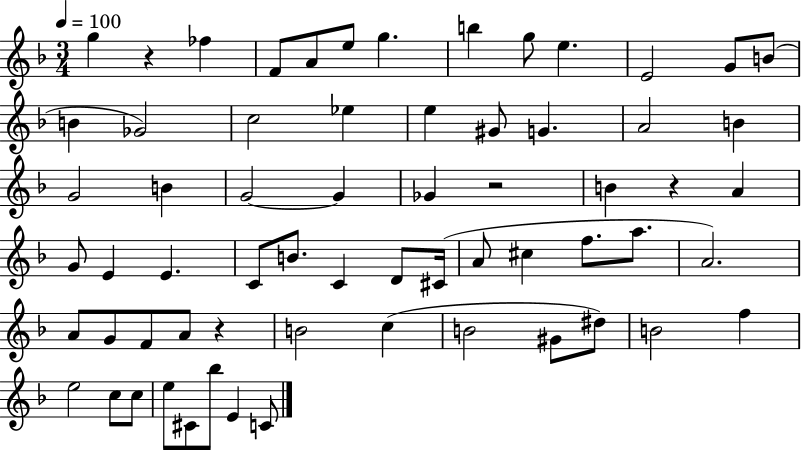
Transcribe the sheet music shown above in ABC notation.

X:1
T:
M:3/4
L:1/8
Q:1/4=100
K:F
g2 z2 _f2 | F A e g3 | =b2 g e3 | E4 G (=B |
=B2 _G4) | c4 _e2 | e2 ^G =G3 | A4 =B2 |
G4 =B2 | G4- G2 | _G2 z4 | =B2 z2 A2 |
G E2 E3 | C =B3/2 C2 D (^C/2 | A ^c2 f3/2 a3/2 | A6) |
A G F A z2 | =B4 (c2 | =B4 ^G ^d) | =B4 f2 |
e4 c c | e ^C b E2 =C |]